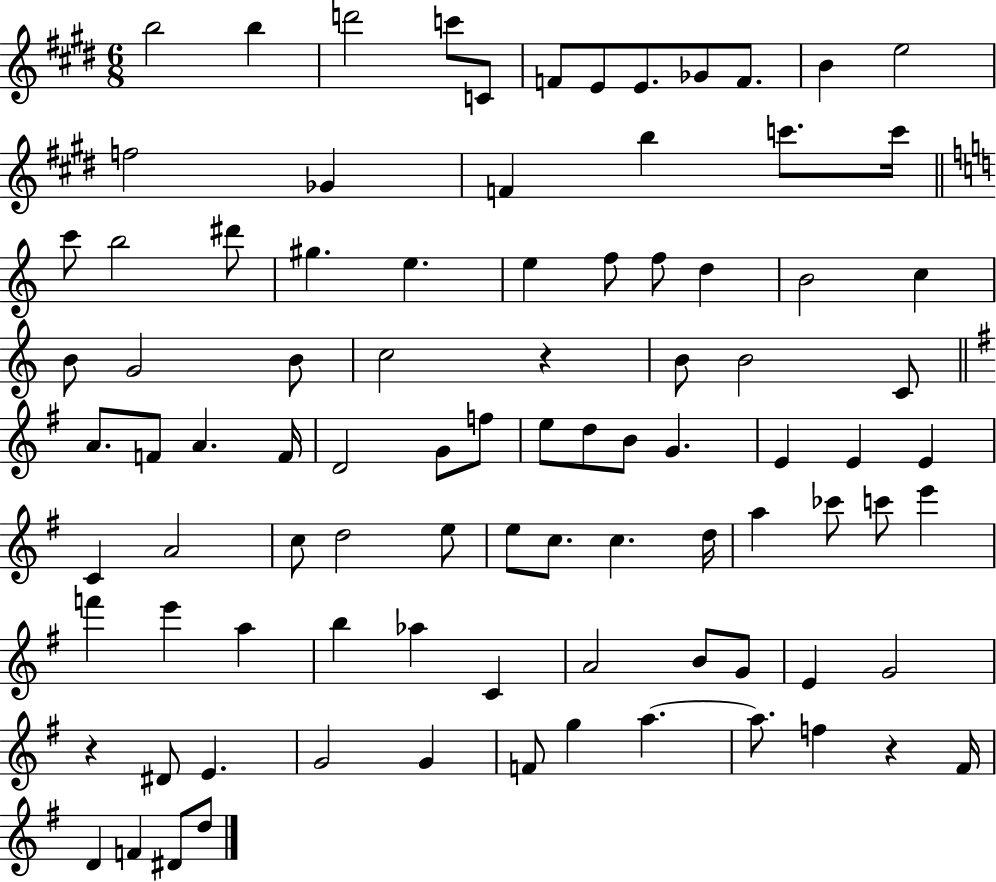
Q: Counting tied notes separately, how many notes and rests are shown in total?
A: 91